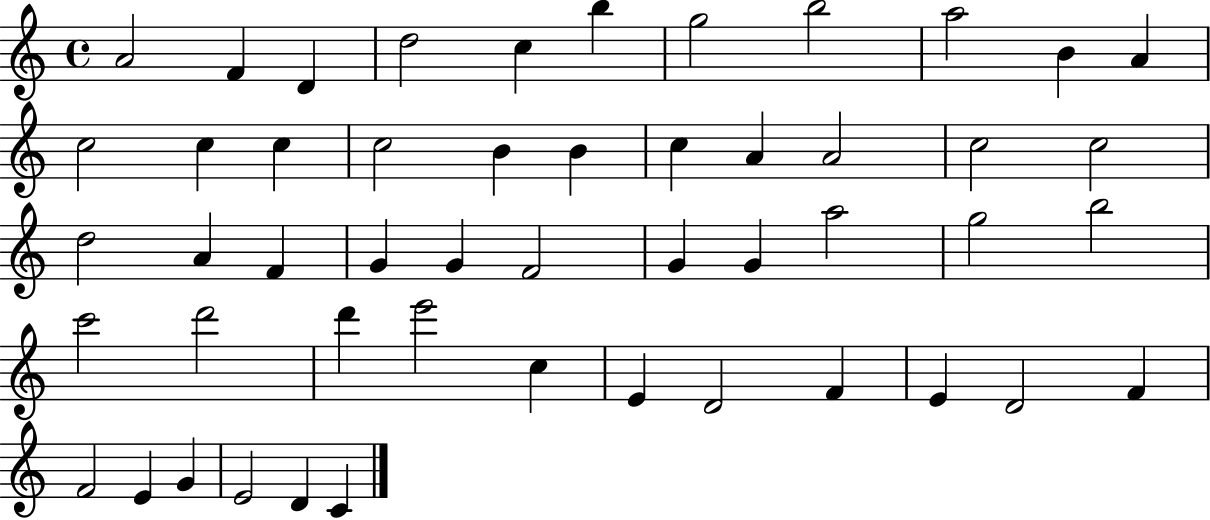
{
  \clef treble
  \time 4/4
  \defaultTimeSignature
  \key c \major
  a'2 f'4 d'4 | d''2 c''4 b''4 | g''2 b''2 | a''2 b'4 a'4 | \break c''2 c''4 c''4 | c''2 b'4 b'4 | c''4 a'4 a'2 | c''2 c''2 | \break d''2 a'4 f'4 | g'4 g'4 f'2 | g'4 g'4 a''2 | g''2 b''2 | \break c'''2 d'''2 | d'''4 e'''2 c''4 | e'4 d'2 f'4 | e'4 d'2 f'4 | \break f'2 e'4 g'4 | e'2 d'4 c'4 | \bar "|."
}